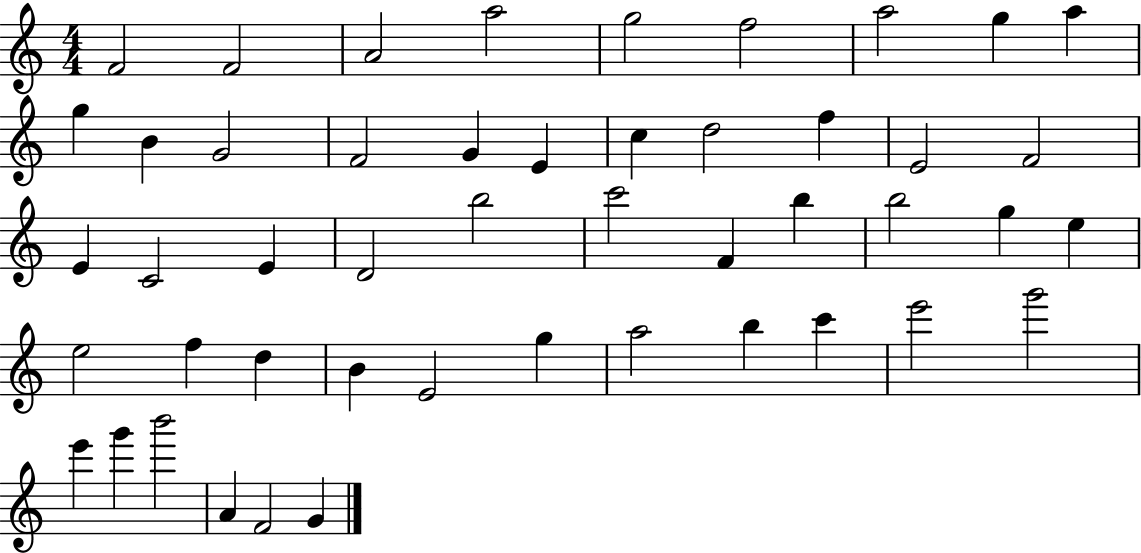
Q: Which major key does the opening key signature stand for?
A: C major